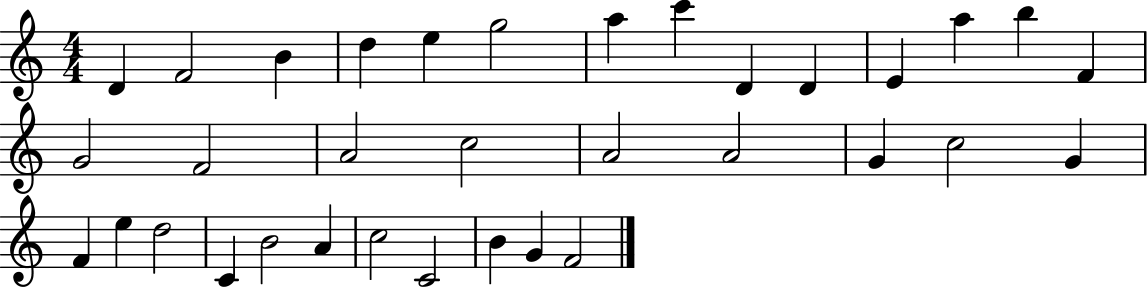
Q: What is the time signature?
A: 4/4